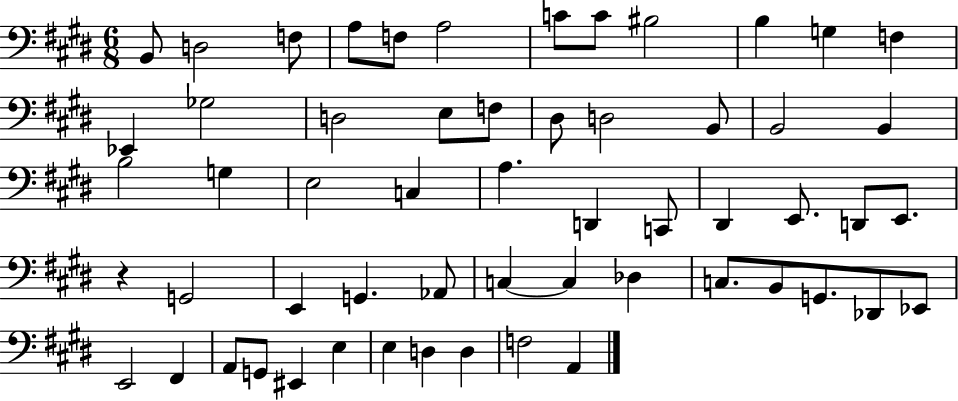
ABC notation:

X:1
T:
M:6/8
L:1/8
K:E clef=bass
B,, =D,4 =F, | A, =F, A,4 | =C =C ^B,4 | B,2 =G,2 =F,2 |
_E,,2 _G,4 | =D,4 E, =F, | D, =D,4 B,, | B,,4 B,,2 |
B,4 =G,2 | E,4 =C,2 | A,3 =D,,2 =C,, | D,,2 E,,3/2 =D,, E,,3/2 |
z2 =G,,4 | E,,2 =G,,3 _A,, | =C,2- =C,2 _D,2 | =C,3/2 B,, =G,,3/2 _D,, _E,, |
E,,4 F,,2 | A,, =G,, ^E,,2 =E,2 | E,2 =D,2 =D,2 | =F,4 A,,2 |]